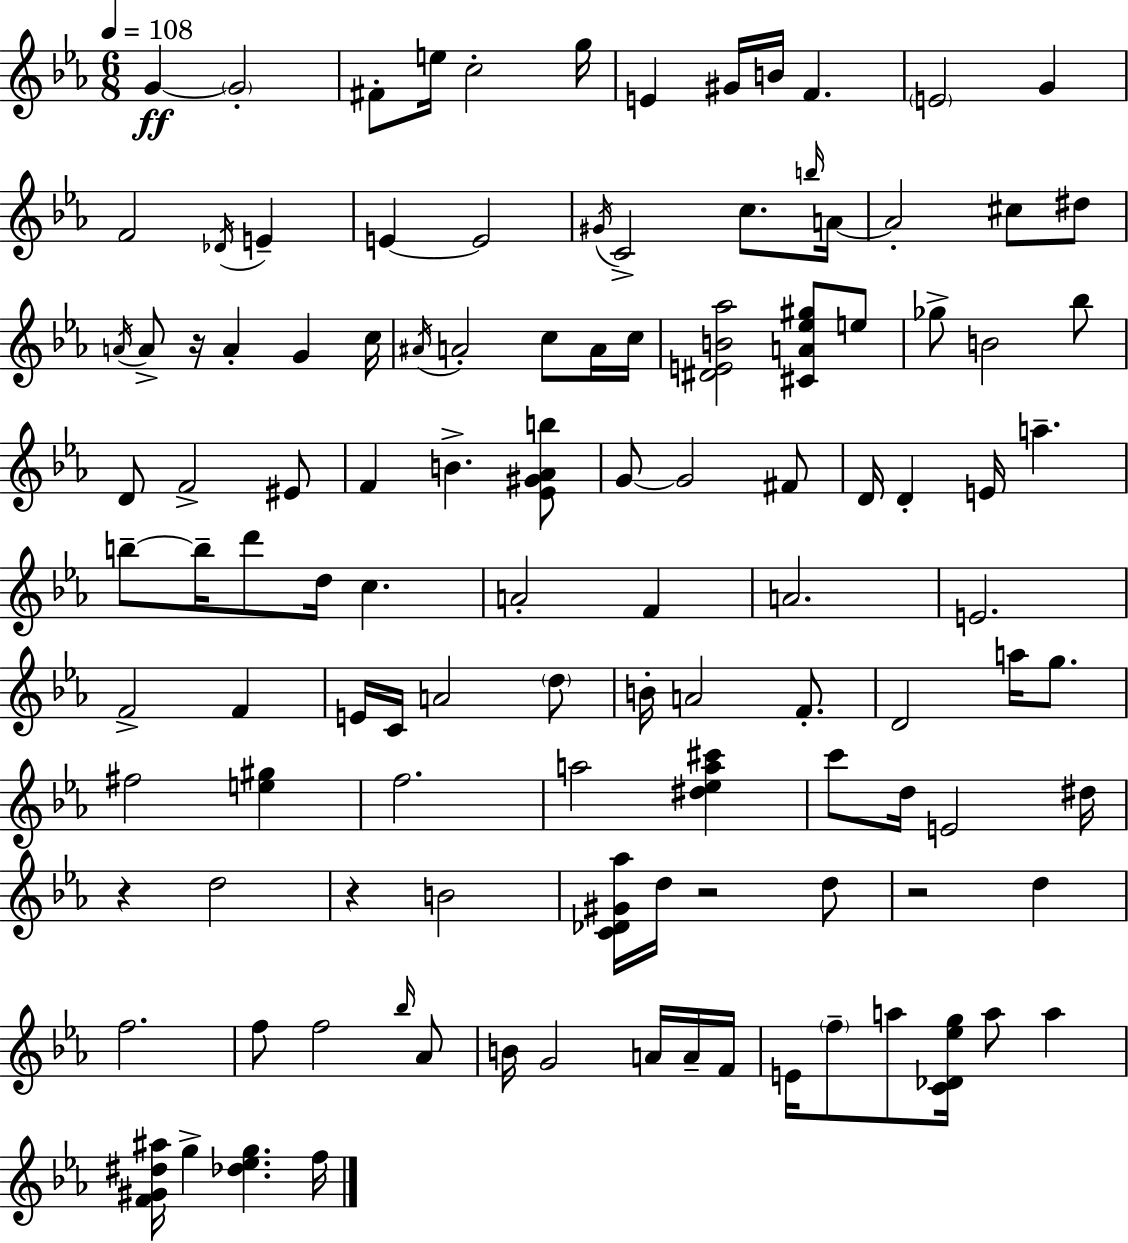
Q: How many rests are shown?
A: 5